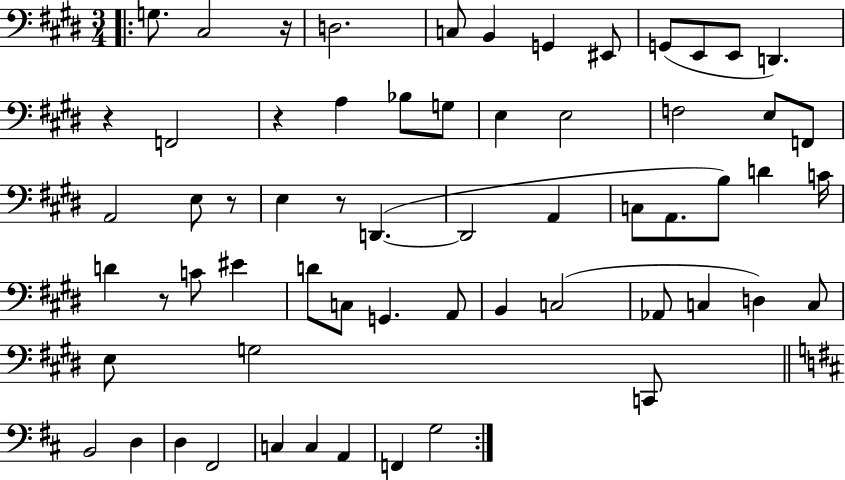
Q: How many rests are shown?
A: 6